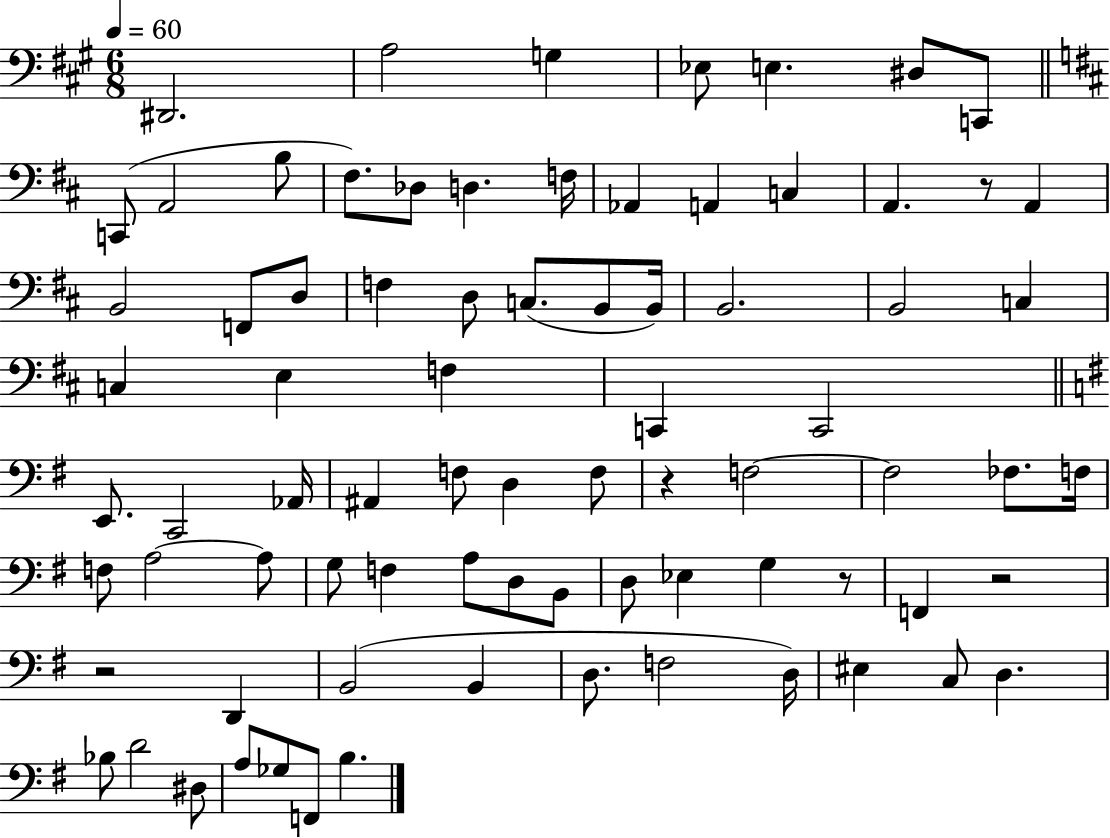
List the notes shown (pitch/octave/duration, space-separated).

D#2/h. A3/h G3/q Eb3/e E3/q. D#3/e C2/e C2/e A2/h B3/e F#3/e. Db3/e D3/q. F3/s Ab2/q A2/q C3/q A2/q. R/e A2/q B2/h F2/e D3/e F3/q D3/e C3/e. B2/e B2/s B2/h. B2/h C3/q C3/q E3/q F3/q C2/q C2/h E2/e. C2/h Ab2/s A#2/q F3/e D3/q F3/e R/q F3/h F3/h Fb3/e. F3/s F3/e A3/h A3/e G3/e F3/q A3/e D3/e B2/e D3/e Eb3/q G3/q R/e F2/q R/h R/h D2/q B2/h B2/q D3/e. F3/h D3/s E#3/q C3/e D3/q. Bb3/e D4/h D#3/e A3/e Gb3/e F2/e B3/q.